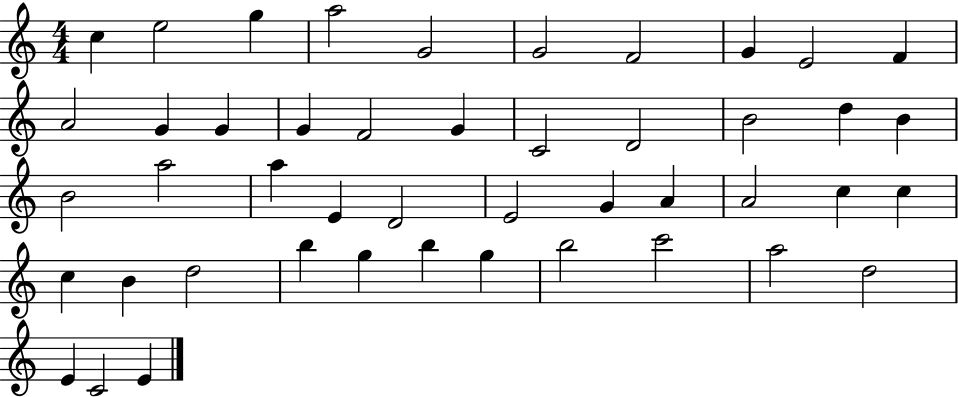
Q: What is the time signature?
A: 4/4